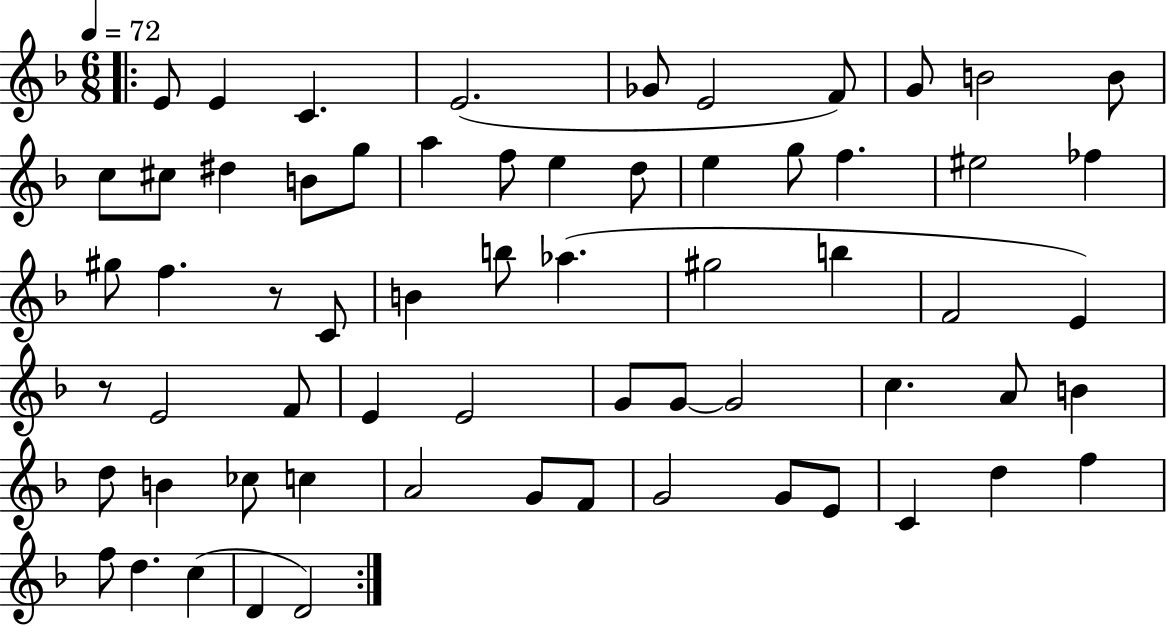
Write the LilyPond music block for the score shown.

{
  \clef treble
  \numericTimeSignature
  \time 6/8
  \key f \major
  \tempo 4 = 72
  \repeat volta 2 { \bar ".|:" e'8 e'4 c'4. | e'2.( | ges'8 e'2 f'8) | g'8 b'2 b'8 | \break c''8 cis''8 dis''4 b'8 g''8 | a''4 f''8 e''4 d''8 | e''4 g''8 f''4. | eis''2 fes''4 | \break gis''8 f''4. r8 c'8 | b'4 b''8 aes''4.( | gis''2 b''4 | f'2 e'4) | \break r8 e'2 f'8 | e'4 e'2 | g'8 g'8~ g'2 | c''4. a'8 b'4 | \break d''8 b'4 ces''8 c''4 | a'2 g'8 f'8 | g'2 g'8 e'8 | c'4 d''4 f''4 | \break f''8 d''4. c''4( | d'4 d'2) | }
}